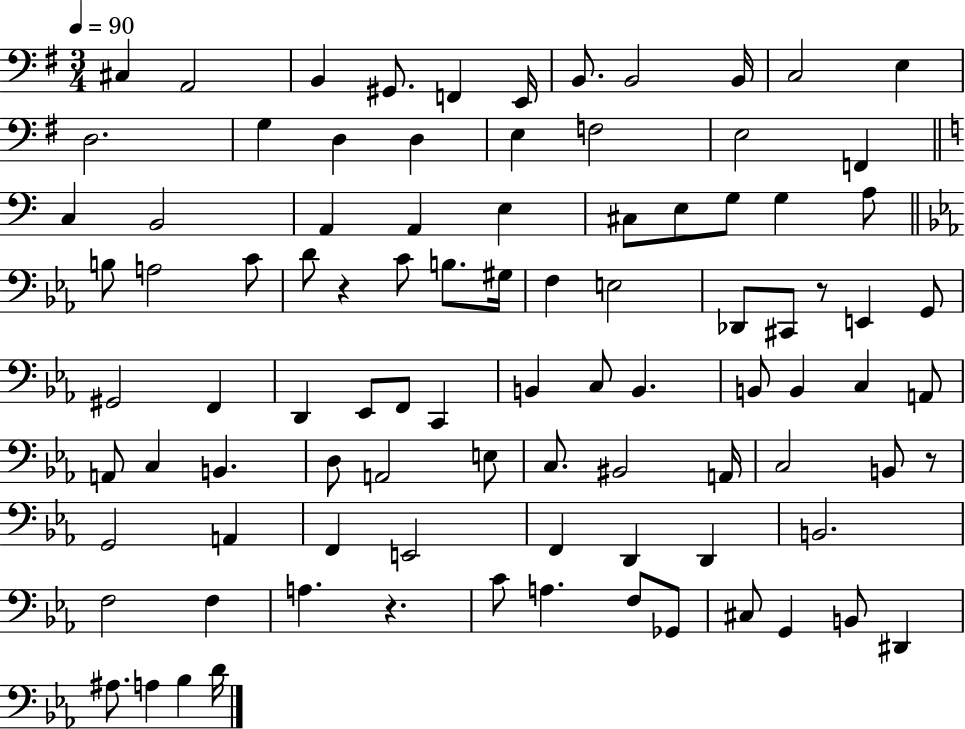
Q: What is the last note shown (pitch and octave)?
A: D4